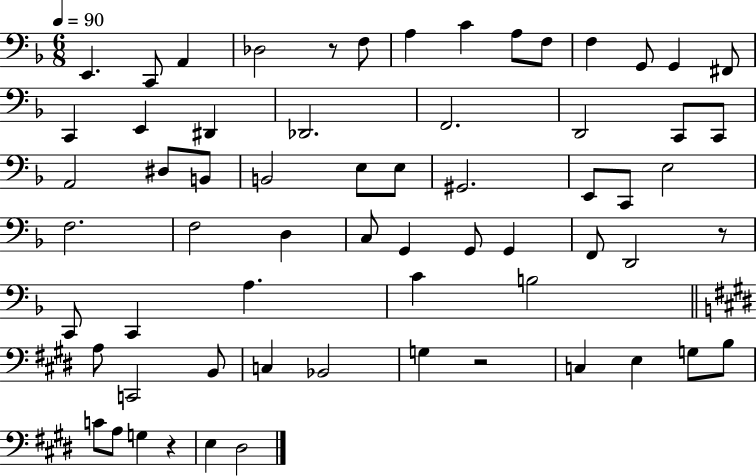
{
  \clef bass
  \numericTimeSignature
  \time 6/8
  \key f \major
  \tempo 4 = 90
  e,4. c,8 a,4 | des2 r8 f8 | a4 c'4 a8 f8 | f4 g,8 g,4 fis,8 | \break c,4 e,4 dis,4 | des,2. | f,2. | d,2 c,8 c,8 | \break a,2 dis8 b,8 | b,2 e8 e8 | gis,2. | e,8 c,8 e2 | \break f2. | f2 d4 | c8 g,4 g,8 g,4 | f,8 d,2 r8 | \break c,8 c,4 a4. | c'4 b2 | \bar "||" \break \key e \major a8 c,2 b,8 | c4 bes,2 | g4 r2 | c4 e4 g8 b8 | \break c'8 a8 g4 r4 | e4 dis2 | \bar "|."
}